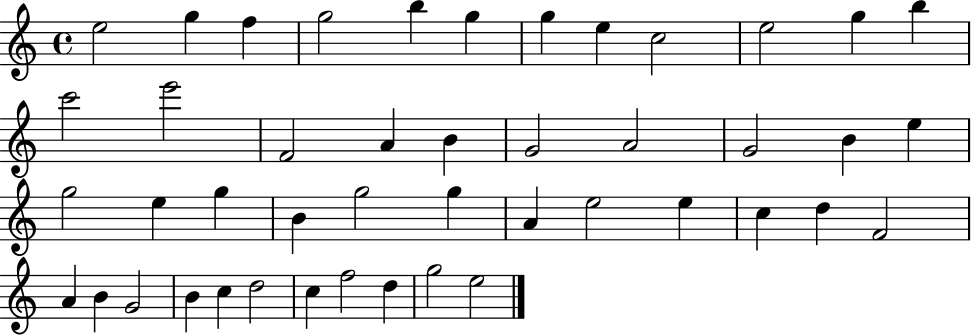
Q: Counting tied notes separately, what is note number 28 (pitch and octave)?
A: G5